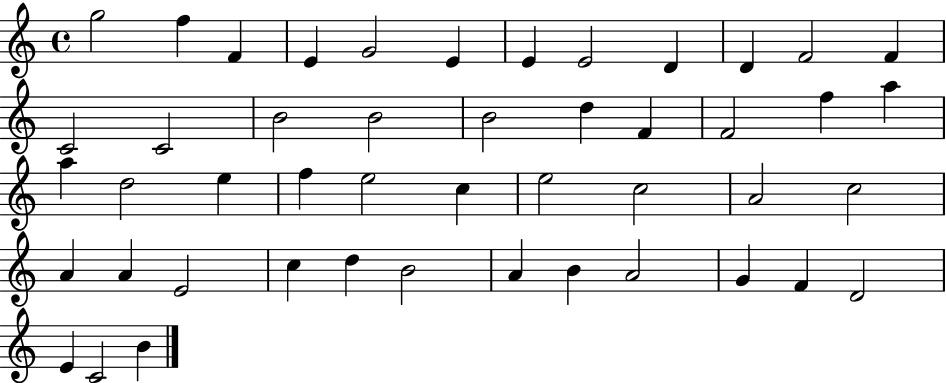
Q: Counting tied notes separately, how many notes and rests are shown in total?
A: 47